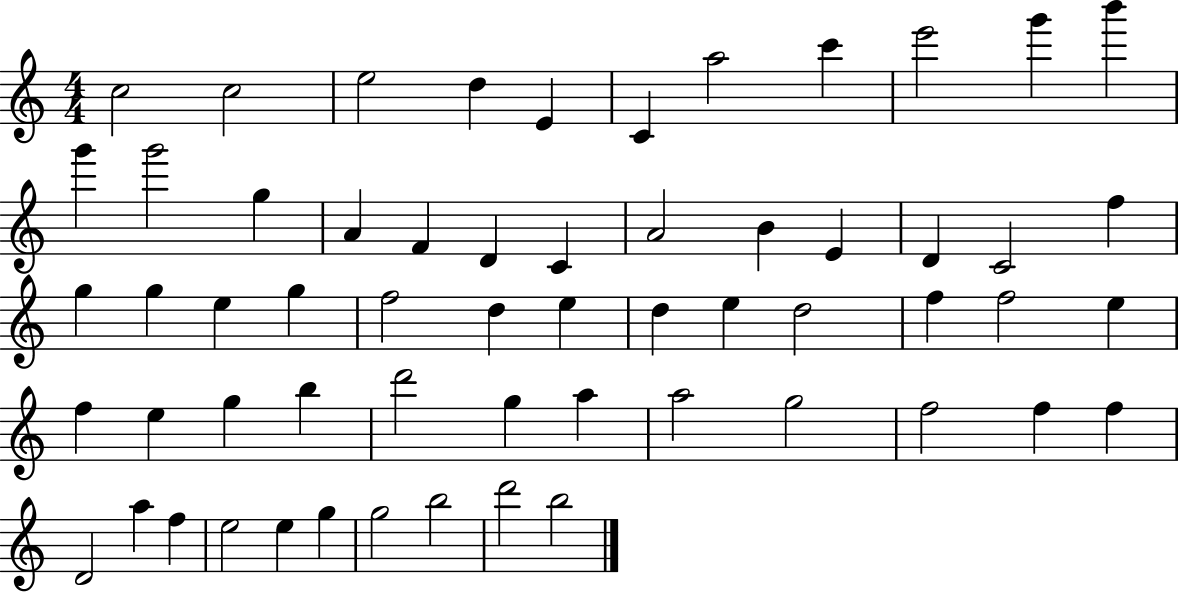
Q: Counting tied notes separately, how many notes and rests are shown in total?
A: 59